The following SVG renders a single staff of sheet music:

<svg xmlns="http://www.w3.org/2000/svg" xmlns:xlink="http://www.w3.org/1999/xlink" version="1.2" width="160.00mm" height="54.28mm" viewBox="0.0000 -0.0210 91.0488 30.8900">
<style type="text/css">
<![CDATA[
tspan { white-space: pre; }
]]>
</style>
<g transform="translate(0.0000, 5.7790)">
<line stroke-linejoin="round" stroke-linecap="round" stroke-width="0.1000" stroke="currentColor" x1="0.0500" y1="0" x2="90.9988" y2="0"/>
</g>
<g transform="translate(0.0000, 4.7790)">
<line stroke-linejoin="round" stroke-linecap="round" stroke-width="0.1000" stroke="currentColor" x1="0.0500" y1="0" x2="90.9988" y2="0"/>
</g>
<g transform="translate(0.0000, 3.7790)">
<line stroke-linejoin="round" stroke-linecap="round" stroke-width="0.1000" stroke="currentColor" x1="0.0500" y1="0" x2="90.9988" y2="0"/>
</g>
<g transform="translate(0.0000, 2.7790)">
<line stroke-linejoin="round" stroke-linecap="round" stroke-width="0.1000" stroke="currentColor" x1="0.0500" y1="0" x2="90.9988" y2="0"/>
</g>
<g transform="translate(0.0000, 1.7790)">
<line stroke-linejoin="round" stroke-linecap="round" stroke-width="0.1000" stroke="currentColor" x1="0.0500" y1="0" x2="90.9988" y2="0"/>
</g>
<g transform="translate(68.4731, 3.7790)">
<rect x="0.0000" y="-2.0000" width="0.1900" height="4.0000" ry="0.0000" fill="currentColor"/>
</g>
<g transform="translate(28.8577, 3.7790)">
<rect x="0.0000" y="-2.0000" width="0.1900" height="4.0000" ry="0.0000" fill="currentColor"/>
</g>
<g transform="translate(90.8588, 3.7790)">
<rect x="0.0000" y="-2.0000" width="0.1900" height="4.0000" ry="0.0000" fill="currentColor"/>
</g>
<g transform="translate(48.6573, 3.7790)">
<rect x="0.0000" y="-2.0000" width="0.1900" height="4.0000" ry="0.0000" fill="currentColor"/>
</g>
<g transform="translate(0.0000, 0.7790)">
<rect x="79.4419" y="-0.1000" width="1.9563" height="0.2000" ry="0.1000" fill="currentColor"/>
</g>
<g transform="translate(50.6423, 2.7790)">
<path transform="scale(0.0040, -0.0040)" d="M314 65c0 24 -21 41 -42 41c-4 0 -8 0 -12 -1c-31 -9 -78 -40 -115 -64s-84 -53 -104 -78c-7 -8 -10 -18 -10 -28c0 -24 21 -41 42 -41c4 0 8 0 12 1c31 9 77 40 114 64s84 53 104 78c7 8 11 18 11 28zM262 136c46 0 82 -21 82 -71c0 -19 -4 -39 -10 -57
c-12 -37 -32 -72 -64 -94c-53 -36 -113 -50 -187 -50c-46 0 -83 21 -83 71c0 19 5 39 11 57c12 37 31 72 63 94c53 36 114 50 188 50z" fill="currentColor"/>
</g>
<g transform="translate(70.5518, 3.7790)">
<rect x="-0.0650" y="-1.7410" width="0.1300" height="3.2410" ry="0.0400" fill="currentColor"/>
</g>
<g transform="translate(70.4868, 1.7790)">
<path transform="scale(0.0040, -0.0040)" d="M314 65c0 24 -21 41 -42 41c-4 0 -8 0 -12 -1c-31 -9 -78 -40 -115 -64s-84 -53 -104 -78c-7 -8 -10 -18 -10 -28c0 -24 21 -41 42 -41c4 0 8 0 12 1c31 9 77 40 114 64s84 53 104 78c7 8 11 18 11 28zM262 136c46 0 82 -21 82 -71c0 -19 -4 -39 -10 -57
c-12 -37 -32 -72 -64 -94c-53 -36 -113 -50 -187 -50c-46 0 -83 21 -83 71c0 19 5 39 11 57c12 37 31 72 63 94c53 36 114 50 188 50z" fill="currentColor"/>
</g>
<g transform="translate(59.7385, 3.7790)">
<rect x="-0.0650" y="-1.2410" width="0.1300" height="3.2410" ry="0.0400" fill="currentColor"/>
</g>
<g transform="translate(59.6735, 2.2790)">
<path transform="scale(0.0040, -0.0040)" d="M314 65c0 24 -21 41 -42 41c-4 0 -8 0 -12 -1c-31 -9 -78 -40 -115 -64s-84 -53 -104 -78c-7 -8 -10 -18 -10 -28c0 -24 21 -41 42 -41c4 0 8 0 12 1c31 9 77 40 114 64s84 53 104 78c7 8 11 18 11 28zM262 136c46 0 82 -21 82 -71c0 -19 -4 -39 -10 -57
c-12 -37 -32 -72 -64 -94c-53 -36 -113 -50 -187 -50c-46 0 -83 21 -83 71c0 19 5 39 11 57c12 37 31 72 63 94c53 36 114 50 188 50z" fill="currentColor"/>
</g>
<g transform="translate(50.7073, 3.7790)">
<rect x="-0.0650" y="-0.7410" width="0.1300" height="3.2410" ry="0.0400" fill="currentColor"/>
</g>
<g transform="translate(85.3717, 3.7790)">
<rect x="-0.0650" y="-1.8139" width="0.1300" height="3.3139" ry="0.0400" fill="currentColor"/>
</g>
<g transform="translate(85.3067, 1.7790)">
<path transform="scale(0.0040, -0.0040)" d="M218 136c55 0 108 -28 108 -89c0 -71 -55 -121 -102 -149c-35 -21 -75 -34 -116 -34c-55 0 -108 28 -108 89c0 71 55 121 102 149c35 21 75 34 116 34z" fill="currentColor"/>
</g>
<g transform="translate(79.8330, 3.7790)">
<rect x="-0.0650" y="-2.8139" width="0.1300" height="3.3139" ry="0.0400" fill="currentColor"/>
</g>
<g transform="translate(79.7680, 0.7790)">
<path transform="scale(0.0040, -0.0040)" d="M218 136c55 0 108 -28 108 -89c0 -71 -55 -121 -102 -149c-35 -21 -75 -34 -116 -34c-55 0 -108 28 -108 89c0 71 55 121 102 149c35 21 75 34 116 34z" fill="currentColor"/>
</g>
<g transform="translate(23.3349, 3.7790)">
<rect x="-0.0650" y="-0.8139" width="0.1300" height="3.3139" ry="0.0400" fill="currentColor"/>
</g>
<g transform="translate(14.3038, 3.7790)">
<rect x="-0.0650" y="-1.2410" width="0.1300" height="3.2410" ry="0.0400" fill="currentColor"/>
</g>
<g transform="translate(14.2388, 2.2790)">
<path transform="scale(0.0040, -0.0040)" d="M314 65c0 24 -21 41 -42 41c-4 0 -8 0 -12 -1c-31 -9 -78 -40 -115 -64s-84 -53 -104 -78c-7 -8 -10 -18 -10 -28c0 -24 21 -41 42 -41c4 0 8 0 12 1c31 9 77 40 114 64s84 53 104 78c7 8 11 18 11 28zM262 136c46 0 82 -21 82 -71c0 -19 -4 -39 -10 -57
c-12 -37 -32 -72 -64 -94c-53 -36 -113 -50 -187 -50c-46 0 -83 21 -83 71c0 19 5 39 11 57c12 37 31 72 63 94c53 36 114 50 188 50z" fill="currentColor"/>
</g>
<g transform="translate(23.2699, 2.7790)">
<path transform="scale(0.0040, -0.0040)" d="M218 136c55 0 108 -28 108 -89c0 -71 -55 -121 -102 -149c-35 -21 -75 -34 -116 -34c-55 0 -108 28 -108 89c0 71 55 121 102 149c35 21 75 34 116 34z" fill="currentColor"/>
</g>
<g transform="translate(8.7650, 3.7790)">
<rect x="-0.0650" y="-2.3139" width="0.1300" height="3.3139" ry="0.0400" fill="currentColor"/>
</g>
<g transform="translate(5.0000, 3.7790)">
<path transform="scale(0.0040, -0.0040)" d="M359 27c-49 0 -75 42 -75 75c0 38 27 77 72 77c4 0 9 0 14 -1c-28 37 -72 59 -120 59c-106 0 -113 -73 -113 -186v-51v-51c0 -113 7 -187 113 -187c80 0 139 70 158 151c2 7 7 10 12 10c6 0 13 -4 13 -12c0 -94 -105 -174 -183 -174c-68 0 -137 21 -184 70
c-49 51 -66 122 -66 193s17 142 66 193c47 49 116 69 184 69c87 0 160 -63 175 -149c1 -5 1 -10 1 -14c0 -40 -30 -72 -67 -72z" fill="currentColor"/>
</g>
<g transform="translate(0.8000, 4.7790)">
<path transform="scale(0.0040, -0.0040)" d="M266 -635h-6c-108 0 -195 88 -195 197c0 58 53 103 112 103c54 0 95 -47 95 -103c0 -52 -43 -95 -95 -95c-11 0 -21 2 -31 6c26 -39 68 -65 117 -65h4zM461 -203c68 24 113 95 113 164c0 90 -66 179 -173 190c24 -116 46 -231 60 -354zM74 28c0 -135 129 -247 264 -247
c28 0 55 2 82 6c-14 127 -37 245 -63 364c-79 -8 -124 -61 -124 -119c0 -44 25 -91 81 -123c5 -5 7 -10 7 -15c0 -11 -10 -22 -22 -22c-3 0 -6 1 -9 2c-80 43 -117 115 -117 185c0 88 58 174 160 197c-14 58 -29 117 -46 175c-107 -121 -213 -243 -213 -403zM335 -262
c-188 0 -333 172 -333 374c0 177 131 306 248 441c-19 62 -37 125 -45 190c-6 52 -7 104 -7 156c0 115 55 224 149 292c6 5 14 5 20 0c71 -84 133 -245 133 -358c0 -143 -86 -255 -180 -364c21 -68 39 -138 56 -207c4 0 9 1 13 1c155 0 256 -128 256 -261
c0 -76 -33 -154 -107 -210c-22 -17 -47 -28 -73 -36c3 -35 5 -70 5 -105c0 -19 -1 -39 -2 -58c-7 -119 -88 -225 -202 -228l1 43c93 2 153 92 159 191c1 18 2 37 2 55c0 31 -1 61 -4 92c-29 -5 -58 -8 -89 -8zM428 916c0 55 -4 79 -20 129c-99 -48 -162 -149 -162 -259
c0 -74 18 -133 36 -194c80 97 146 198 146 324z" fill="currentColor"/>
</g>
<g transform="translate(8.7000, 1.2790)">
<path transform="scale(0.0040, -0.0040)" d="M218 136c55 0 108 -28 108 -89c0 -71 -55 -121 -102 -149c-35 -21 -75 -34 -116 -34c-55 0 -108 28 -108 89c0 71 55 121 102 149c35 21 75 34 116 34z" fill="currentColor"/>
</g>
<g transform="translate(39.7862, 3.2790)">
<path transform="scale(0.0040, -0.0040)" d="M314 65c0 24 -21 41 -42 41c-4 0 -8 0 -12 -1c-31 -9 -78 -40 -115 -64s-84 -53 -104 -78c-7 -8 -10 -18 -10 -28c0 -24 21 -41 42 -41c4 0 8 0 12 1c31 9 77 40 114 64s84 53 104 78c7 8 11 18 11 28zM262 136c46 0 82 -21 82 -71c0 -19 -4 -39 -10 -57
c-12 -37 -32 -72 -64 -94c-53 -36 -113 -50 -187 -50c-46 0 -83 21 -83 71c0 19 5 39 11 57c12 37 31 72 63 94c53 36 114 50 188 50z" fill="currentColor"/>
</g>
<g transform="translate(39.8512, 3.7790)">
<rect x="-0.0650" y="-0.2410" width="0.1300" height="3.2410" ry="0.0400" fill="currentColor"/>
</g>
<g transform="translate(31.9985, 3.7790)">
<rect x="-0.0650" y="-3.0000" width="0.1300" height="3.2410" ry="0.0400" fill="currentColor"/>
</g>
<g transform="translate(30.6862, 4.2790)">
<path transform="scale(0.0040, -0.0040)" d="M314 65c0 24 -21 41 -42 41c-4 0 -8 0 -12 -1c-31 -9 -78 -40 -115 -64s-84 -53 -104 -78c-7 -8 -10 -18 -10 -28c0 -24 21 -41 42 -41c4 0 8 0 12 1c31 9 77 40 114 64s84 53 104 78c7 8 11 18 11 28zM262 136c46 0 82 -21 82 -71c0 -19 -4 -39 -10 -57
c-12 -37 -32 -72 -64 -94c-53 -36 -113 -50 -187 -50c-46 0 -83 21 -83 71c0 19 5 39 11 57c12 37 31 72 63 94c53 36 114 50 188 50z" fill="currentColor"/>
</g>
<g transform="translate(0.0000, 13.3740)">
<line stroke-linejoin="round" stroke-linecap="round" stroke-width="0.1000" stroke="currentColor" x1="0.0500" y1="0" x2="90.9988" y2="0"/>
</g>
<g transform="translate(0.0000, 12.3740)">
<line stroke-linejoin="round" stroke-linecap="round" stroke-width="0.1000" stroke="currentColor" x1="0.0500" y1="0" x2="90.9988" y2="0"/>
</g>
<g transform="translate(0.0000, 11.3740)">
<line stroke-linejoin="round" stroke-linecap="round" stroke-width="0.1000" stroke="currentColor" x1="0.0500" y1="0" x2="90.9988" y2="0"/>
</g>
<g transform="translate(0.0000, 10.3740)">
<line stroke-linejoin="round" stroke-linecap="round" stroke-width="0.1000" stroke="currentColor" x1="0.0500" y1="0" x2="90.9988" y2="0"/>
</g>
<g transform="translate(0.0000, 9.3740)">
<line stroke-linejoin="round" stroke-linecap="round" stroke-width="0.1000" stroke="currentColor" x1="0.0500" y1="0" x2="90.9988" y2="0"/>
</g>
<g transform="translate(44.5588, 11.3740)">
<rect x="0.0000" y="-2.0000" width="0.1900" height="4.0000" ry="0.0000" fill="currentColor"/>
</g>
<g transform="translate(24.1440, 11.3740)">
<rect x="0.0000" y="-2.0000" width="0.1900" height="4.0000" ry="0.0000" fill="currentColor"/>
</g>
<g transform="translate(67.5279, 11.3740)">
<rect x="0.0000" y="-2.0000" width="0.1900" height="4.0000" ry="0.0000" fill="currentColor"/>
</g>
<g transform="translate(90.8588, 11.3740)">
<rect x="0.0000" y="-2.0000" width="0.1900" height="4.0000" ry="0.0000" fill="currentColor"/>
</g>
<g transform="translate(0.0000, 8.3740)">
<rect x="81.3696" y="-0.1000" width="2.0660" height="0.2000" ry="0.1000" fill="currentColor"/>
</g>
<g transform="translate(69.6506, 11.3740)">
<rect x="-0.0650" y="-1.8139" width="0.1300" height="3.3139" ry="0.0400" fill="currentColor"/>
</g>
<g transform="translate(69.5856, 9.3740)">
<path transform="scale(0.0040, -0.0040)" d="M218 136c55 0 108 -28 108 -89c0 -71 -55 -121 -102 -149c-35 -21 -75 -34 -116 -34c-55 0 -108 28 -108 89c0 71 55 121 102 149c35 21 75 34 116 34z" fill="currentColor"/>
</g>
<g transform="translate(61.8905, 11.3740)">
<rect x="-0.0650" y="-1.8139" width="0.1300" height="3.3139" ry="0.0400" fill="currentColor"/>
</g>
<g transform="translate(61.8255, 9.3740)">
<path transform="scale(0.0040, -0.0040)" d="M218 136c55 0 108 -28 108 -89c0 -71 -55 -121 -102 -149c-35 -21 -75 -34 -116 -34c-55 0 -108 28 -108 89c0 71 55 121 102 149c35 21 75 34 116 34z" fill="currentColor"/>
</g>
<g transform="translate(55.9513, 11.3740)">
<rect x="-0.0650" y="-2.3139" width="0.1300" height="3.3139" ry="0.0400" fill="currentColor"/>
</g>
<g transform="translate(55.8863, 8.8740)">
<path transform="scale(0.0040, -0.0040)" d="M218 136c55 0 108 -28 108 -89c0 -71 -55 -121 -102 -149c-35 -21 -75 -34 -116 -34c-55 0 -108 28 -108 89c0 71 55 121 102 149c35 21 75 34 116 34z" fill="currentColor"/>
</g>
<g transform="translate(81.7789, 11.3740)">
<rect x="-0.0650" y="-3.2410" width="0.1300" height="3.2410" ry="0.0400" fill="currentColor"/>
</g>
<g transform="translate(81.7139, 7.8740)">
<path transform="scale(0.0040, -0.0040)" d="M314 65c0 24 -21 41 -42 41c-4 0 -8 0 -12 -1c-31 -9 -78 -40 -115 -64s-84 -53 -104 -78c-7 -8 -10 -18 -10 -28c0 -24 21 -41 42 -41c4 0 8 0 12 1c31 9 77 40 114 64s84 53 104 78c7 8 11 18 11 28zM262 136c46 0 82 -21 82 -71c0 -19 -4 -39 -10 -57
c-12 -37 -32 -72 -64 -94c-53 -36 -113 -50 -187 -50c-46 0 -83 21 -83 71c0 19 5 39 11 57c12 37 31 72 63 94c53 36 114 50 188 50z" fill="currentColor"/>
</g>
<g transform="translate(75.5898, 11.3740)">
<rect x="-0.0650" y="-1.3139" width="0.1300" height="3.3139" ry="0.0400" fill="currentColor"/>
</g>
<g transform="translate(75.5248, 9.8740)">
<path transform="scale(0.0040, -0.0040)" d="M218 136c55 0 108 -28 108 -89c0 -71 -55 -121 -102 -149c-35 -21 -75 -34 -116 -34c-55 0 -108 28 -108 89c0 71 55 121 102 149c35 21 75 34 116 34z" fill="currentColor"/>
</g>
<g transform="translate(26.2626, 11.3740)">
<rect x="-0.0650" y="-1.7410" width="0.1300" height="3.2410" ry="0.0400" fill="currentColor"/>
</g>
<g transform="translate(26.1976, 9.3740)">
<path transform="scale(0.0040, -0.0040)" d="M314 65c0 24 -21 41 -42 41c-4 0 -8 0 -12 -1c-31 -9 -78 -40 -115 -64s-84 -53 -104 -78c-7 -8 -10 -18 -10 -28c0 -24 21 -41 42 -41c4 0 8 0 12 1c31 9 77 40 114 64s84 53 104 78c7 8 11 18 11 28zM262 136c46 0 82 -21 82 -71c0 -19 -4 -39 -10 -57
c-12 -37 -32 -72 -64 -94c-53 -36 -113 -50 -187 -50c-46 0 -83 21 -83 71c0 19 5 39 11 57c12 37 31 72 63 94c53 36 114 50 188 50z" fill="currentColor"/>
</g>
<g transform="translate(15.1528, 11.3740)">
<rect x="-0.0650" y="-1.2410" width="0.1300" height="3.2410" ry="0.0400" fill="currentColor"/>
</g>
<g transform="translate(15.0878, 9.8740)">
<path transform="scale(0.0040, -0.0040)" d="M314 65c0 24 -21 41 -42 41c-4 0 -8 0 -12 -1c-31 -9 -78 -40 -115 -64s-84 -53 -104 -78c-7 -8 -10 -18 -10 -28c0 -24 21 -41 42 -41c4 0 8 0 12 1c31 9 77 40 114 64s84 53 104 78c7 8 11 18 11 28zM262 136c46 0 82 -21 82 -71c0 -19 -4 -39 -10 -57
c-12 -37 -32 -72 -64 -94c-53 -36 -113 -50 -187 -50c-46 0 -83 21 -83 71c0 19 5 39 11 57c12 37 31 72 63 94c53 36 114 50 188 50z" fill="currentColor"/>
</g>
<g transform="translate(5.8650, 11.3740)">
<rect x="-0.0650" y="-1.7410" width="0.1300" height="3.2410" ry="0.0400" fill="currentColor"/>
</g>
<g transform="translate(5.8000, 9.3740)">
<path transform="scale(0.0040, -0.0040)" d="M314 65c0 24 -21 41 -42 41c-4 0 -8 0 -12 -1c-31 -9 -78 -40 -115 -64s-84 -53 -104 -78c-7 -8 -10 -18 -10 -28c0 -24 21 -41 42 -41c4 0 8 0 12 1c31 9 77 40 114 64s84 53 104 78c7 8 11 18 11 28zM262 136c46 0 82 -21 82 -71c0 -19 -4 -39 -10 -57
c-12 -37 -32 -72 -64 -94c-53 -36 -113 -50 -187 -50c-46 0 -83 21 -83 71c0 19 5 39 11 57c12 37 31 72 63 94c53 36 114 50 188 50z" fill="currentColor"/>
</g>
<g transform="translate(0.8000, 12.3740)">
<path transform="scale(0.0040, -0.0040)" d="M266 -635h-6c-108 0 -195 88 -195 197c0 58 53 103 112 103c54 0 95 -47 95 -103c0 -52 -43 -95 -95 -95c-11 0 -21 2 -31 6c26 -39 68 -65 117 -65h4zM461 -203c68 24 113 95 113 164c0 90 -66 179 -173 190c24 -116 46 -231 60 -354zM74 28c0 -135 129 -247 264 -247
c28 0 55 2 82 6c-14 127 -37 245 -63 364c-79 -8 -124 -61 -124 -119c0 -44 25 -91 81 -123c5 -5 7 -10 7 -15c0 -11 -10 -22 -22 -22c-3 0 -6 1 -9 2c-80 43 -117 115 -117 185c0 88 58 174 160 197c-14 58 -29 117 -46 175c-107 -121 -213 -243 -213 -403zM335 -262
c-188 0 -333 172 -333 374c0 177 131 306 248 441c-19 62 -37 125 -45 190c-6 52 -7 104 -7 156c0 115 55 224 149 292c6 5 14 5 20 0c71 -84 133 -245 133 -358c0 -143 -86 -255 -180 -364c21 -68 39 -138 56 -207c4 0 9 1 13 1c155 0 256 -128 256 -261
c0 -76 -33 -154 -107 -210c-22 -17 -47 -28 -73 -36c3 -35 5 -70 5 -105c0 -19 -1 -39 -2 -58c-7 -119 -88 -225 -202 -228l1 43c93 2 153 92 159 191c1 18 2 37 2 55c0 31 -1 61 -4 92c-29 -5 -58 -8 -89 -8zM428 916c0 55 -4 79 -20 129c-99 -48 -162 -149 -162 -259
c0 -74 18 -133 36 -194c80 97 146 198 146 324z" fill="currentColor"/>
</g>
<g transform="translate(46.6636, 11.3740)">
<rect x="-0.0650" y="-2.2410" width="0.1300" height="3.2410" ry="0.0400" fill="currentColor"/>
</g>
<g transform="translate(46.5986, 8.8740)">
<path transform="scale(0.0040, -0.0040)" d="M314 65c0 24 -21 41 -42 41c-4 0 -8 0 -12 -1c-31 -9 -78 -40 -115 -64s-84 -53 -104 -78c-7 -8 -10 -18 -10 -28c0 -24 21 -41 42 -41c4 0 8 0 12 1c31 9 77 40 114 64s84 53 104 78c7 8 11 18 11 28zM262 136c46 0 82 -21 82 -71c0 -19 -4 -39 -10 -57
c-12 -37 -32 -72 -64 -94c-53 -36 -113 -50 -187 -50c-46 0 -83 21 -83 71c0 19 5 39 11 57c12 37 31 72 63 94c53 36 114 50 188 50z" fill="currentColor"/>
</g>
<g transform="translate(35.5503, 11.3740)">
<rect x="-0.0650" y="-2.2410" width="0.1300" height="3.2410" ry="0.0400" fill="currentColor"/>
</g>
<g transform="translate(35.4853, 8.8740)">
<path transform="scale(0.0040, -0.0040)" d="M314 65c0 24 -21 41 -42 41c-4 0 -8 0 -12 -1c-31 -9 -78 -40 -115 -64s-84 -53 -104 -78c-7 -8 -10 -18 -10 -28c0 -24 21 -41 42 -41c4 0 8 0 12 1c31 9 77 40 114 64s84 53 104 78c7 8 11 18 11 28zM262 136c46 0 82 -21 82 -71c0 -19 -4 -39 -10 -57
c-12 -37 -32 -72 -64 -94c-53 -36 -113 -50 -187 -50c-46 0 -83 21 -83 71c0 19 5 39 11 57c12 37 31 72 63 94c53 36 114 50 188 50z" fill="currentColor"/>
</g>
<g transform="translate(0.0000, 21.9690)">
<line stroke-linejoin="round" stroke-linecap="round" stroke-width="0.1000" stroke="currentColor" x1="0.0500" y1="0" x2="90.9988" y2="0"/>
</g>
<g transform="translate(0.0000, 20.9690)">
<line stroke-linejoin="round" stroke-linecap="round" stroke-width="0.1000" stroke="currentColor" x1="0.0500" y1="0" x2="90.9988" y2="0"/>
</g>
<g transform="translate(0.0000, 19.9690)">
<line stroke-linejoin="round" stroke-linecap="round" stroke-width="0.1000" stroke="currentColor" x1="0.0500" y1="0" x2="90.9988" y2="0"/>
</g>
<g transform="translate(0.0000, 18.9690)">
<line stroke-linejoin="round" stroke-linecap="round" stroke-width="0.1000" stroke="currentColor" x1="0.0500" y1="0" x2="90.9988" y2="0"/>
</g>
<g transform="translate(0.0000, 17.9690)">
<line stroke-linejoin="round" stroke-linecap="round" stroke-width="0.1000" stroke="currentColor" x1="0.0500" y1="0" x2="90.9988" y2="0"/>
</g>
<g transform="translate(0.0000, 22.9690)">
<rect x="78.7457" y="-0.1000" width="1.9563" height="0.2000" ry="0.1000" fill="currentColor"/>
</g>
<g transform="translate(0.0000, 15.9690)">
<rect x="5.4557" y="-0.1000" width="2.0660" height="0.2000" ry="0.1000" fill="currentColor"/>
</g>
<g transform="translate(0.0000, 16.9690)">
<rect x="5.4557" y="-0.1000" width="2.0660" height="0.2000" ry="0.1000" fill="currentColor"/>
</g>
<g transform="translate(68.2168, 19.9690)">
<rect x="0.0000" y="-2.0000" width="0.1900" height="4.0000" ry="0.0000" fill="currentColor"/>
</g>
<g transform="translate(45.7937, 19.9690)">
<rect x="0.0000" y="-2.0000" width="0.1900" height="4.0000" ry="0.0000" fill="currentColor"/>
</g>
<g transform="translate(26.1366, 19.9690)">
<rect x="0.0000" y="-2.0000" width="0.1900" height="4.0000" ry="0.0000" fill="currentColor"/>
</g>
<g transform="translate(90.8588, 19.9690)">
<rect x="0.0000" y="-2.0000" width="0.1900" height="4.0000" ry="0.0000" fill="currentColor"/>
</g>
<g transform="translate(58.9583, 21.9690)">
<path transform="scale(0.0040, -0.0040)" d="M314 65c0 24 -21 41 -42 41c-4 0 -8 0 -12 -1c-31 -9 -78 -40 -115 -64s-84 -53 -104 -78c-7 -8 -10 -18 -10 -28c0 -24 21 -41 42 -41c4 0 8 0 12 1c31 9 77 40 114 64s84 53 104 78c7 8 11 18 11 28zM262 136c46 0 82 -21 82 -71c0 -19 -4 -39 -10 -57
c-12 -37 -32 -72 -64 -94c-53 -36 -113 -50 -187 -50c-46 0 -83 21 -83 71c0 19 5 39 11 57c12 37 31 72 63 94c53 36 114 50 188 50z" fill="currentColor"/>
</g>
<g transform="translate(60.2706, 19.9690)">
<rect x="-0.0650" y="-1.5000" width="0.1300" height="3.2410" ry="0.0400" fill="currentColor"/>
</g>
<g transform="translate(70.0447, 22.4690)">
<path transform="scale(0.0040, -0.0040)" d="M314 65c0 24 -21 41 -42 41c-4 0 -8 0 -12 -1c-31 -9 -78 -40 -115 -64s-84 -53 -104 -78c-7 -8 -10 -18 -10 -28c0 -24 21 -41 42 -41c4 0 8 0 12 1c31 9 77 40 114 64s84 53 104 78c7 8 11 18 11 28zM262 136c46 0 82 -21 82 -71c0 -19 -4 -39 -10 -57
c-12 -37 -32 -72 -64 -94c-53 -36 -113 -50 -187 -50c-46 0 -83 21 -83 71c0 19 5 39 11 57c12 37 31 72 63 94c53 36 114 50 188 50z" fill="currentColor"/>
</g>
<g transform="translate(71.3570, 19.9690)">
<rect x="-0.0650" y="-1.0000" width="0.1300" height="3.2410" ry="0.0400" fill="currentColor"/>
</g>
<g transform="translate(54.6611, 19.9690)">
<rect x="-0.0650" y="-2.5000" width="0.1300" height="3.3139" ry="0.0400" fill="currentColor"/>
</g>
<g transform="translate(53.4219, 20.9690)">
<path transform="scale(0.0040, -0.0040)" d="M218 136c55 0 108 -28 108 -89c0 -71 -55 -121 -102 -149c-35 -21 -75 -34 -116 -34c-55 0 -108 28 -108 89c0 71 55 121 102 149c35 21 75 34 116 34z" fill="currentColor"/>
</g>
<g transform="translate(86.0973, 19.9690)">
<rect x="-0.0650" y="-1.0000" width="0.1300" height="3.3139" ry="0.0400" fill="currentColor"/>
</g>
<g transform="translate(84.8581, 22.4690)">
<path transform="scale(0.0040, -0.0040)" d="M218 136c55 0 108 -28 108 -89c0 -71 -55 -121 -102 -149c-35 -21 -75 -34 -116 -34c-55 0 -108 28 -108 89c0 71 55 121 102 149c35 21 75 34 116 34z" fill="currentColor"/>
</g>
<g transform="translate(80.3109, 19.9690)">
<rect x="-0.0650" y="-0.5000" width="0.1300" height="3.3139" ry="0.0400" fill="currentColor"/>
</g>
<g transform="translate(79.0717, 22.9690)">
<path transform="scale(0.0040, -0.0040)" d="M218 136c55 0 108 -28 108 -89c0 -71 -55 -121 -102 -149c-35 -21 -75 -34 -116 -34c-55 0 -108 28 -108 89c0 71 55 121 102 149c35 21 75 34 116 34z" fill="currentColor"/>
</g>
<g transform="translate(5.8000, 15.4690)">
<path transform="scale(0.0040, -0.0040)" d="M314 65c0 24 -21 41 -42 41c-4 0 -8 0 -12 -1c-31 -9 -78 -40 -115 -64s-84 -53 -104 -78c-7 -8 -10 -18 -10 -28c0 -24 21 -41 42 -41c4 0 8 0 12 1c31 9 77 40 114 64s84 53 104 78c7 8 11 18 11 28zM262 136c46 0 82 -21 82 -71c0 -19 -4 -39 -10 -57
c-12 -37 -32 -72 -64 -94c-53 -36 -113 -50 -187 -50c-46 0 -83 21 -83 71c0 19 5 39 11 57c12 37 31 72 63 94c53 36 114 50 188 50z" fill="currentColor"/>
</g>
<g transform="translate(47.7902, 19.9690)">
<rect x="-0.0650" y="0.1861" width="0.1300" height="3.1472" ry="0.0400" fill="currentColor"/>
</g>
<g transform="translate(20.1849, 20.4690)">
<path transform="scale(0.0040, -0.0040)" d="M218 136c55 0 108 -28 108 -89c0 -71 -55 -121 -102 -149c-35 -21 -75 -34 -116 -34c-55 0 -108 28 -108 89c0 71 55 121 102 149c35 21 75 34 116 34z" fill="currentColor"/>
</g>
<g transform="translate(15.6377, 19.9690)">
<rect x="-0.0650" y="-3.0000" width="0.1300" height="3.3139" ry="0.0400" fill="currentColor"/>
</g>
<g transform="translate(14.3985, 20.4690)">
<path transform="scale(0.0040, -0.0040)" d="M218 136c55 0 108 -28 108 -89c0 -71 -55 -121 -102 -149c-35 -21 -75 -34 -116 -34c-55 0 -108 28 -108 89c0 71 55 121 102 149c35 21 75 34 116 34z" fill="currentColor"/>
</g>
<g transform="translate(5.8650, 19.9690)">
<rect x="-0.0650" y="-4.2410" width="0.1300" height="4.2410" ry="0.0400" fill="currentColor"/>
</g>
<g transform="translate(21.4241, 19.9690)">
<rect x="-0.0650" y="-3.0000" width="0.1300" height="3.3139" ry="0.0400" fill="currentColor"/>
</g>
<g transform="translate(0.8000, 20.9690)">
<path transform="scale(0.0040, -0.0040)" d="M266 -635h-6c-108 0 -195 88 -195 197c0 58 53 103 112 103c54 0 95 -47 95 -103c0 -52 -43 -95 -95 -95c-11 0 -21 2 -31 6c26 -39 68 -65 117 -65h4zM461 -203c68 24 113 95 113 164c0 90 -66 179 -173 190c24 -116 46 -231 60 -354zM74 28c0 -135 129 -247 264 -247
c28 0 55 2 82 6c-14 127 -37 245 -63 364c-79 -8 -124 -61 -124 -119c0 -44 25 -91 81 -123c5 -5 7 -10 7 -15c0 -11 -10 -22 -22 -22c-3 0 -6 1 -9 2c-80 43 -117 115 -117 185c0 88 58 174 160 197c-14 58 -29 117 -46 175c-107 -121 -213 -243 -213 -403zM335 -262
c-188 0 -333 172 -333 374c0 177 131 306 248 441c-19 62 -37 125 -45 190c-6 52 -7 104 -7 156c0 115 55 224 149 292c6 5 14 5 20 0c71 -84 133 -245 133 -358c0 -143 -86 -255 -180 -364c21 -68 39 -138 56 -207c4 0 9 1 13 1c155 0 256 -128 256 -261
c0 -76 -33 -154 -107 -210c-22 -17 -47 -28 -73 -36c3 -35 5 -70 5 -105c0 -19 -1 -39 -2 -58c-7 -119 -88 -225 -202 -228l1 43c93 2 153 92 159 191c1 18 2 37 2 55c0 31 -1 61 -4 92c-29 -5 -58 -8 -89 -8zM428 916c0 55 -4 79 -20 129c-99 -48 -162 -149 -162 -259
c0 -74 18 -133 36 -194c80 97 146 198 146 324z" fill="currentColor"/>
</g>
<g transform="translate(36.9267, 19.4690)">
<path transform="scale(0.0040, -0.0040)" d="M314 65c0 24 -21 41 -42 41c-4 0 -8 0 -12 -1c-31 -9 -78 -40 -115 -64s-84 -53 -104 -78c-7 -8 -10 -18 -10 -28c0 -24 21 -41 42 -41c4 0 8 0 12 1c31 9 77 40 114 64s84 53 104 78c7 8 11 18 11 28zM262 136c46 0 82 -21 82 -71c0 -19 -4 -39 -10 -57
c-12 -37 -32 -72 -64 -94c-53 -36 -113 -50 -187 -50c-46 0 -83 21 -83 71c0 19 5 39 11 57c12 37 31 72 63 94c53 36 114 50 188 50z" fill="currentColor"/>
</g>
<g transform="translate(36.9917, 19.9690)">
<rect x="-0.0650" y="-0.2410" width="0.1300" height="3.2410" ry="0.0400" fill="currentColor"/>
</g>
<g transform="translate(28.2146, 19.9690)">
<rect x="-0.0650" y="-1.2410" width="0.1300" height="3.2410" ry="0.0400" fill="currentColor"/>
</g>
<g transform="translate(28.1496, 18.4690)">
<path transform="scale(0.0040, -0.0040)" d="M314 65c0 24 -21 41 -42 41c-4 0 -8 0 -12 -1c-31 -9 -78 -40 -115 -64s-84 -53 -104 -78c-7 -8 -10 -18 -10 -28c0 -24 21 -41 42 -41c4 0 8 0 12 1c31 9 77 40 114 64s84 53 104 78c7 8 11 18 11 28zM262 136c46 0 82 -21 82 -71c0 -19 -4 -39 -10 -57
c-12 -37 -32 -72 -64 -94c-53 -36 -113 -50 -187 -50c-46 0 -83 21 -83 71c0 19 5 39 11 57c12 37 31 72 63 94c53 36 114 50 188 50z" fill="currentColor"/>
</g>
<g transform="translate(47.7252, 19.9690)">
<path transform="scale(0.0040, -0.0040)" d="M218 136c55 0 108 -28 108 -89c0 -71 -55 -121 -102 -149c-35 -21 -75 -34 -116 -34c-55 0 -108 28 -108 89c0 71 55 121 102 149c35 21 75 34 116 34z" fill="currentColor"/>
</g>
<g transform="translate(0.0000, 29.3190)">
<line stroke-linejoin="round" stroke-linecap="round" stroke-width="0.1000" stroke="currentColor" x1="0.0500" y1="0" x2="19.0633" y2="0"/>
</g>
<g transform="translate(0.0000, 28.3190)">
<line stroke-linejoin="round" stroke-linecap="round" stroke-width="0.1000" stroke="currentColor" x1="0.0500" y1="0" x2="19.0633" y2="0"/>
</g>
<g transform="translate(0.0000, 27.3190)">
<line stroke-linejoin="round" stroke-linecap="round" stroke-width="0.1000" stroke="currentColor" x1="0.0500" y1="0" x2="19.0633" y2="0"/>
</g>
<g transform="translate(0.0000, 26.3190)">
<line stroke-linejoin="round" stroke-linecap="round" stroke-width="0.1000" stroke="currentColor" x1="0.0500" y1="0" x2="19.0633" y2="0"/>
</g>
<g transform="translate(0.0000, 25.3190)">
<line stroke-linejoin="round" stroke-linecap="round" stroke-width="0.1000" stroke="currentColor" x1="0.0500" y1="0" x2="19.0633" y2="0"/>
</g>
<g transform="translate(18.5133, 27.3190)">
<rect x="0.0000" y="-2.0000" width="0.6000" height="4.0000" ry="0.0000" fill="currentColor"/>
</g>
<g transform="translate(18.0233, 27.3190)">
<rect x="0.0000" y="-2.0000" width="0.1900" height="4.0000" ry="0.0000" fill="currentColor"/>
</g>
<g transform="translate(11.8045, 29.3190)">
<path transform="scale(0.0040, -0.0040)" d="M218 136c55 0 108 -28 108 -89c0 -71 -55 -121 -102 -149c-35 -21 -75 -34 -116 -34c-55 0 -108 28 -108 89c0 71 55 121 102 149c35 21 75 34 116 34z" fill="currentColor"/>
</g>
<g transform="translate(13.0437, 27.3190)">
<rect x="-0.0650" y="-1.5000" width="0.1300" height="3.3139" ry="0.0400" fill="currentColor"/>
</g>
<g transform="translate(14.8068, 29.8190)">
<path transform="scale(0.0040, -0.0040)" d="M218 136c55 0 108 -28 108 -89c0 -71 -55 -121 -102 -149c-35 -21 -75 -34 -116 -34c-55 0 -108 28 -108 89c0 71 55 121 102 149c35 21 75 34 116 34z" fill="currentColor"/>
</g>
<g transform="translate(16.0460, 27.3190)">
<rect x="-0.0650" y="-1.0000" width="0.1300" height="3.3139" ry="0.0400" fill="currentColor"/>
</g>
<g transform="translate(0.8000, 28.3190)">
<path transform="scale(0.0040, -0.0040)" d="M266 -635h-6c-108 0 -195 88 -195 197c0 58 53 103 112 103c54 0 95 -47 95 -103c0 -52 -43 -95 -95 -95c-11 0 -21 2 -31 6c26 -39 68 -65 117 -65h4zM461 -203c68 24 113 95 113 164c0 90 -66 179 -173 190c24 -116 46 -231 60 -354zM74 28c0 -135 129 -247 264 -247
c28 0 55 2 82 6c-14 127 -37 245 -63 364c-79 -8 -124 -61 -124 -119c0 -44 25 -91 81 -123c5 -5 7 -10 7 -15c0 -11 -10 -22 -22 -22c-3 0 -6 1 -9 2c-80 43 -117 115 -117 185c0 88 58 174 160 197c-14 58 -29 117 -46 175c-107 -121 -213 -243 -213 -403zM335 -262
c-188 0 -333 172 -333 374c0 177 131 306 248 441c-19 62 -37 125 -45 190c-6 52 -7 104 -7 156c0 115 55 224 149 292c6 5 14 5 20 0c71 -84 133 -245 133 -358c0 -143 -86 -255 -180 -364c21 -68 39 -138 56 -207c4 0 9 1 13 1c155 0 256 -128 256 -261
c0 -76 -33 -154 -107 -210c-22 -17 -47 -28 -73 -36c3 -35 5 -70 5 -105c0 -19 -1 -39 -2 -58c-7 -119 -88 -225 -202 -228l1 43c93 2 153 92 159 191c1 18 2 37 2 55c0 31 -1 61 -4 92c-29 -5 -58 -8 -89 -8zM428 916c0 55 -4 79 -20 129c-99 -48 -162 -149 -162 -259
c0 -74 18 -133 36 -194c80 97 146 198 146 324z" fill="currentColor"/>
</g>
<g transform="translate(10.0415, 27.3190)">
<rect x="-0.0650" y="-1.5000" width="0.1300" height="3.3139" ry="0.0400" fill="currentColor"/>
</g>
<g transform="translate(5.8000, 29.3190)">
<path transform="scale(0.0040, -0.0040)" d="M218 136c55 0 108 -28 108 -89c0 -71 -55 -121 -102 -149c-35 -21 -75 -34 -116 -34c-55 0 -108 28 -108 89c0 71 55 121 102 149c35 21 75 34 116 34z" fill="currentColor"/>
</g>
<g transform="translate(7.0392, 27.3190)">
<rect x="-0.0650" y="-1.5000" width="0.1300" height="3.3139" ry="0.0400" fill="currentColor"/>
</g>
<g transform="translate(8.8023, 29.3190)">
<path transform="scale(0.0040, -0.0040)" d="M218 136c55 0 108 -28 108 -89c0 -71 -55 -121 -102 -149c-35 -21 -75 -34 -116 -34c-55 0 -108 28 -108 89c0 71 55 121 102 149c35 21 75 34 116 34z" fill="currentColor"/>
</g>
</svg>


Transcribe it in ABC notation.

X:1
T:
M:C
L:1/8
K:C
g2 e4 d2 | A4 c4 | d4 e4 | f4 a2 f2 |
f4 e4 | f4 g4 | g4 g2 f2 | f2 e2 b4 |
d'4 A2 A2 | e4 c4 | B2 G2 E4 | D4 C2 D2 |
E2 E2 E2 D2 |]